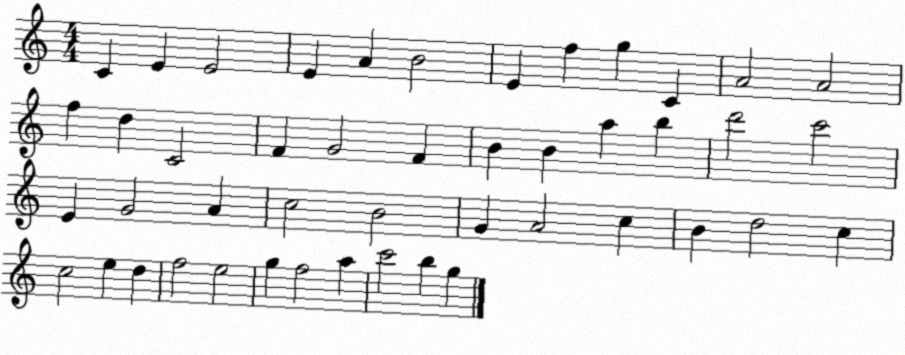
X:1
T:
M:4/4
L:1/8
K:C
C2 E2 E4 | E2 A2 B4 | E2 f2 g2 C2 | A4 A4 |
f2 d2 C4 | F2 G4 F2 | B2 B2 a2 b2 | d'4 c'4 |
E2 G4 A2 | c4 B4 | G2 A4 c2 | B2 d4 c2 |
c4 e2 d2 | f4 e4 | g2 f4 a2 | c'4 b2 g2 |]